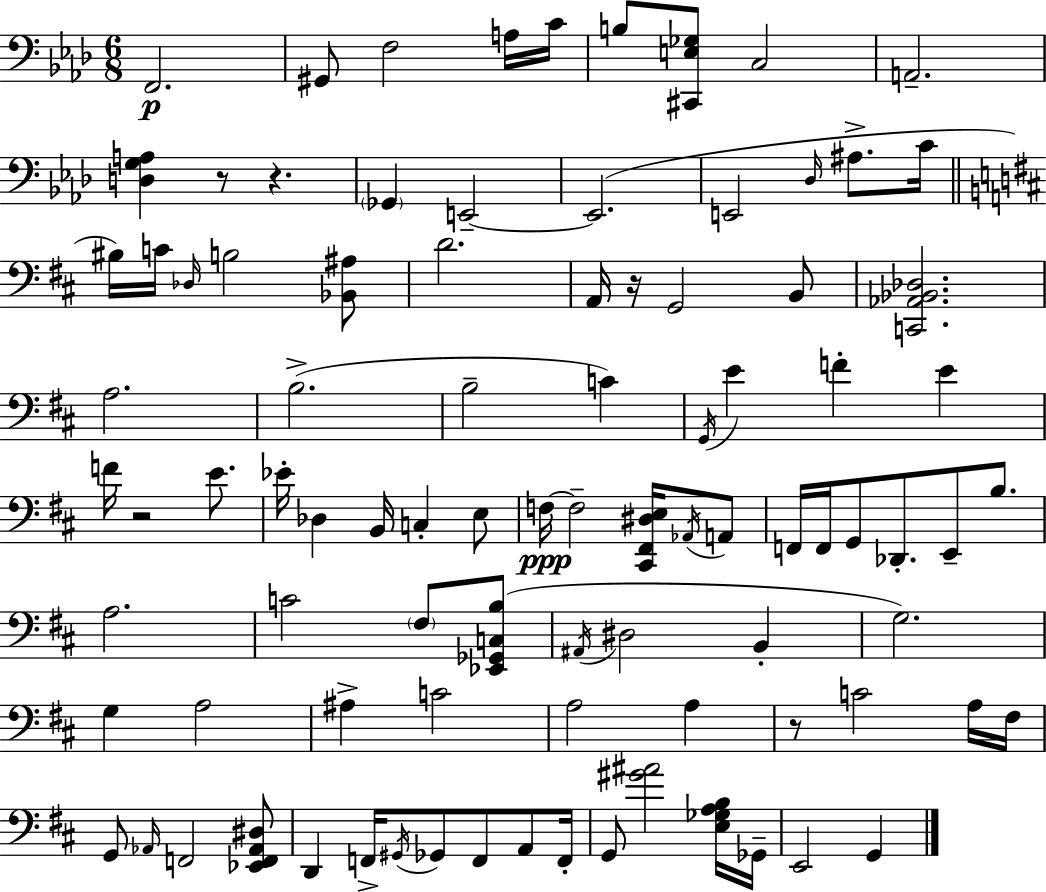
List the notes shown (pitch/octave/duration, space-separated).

F2/h. G#2/e F3/h A3/s C4/s B3/e [C#2,E3,Gb3]/e C3/h A2/h. [D3,G3,A3]/q R/e R/q. Gb2/q E2/h E2/h. E2/h {Db3/s} A#3/e. C4/s B#3/s C4/s {Db3/s} B3/h [Bb2,A#3]/e D4/h. A2/s R/s G2/h B2/e [C2,Ab2,Bb2,Db3]/h. A3/h. B3/h. B3/h C4/q {G2/s} E4/q F4/q E4/q F4/s R/h E4/e. Eb4/s Db3/q B2/s C3/q E3/e F3/s F3/h [C#2,F#2,D#3,E3]/s {Ab2/s} A2/e F2/s F2/s G2/e Db2/e. E2/e B3/e. A3/h. C4/h F#3/e [Eb2,Gb2,C3,B3]/e {A#2/s} D#3/h B2/q G3/h. G3/q A3/h A#3/q C4/h A3/h A3/q R/e C4/h A3/s F#3/s G2/e {Ab2/s} F2/h [Eb2,F2,Ab2,D#3]/e D2/q F2/s {G#2/s} Gb2/e F2/e A2/e F2/s G2/e [G#4,A#4]/h [E3,Gb3,A3,B3]/s Gb2/s E2/h G2/q